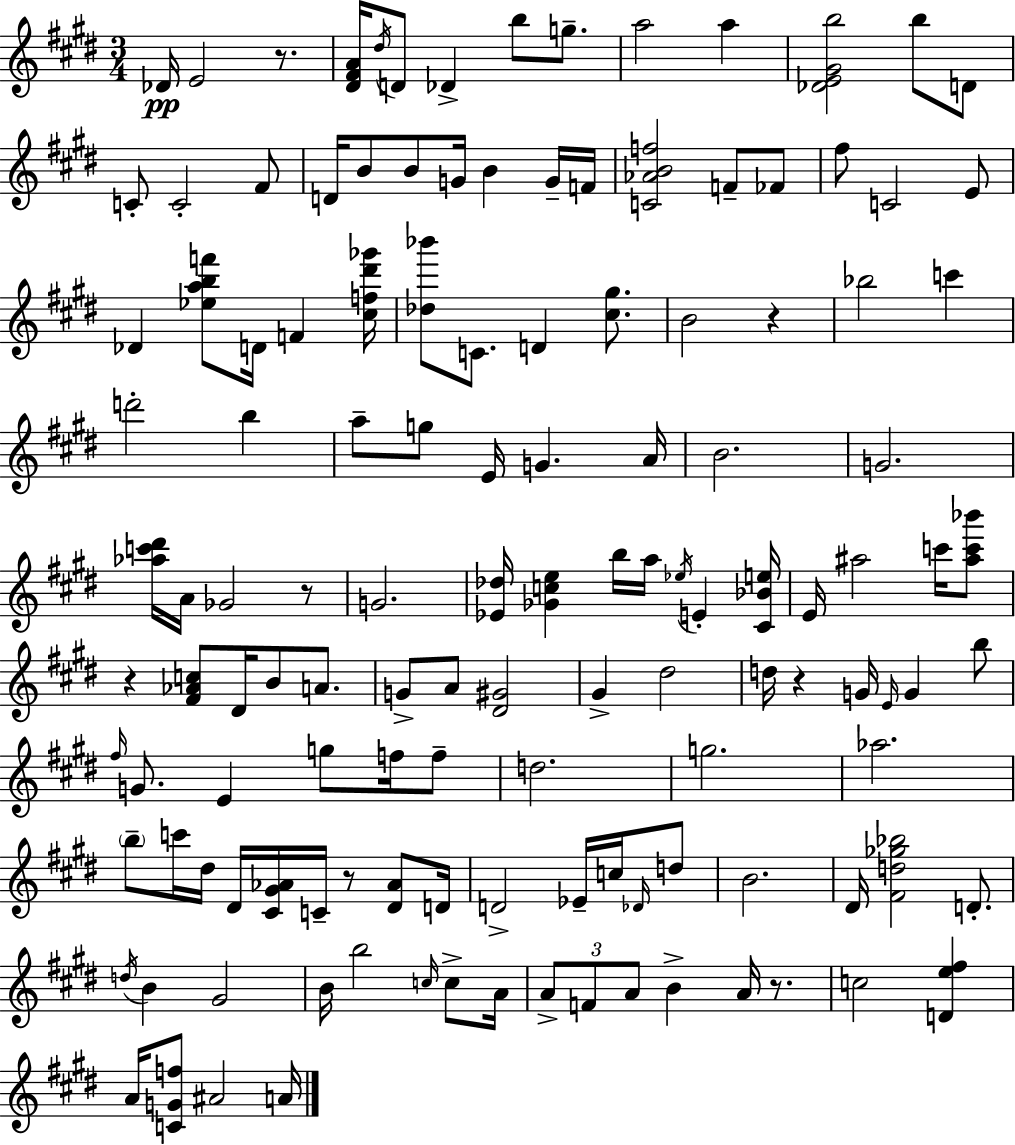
X:1
T:
M:3/4
L:1/8
K:E
!pp!_D/2 E4 z3/2 | [DFA]/2 {/d/2} =D !accent!_D2 b !tenuto!=g3/2 | a4 a2 | [_DEGb]4 b =D |
.=C .=C4 F | =D/2 B B =G/2 B2 !tenuto!=G/2 =F/2 | [=C_AB=f]4 !tenuto!=F _F | f =C4 E |
_D2 [_eab=f'] =D/2 =F2 [c=f^d'_g']/2 | [_d_b'] =C3/2 =D2 [^cg]3/2 | B4 z2 | _b4 =c'2 |
.=d'4 b2 | !tenuto!a =g E/2 =G3 A/2 | B6 | =G6 |
[_a=c'd']/2 =A/2 _G4 z | =G6 | [_E_d]/2 [_G=c=e]2 b/2 a/2 {/_e/2} .=E2 [^C_B=e]/2 | E/2 ^a4 =c'/2 [^a=c'_b'] |
z2 [F_A=c] D/2 B =A3/2 | !accent!=G A [D^G]4 | !accent!G2 d4 | =d/2 z2 =G/2 {E/2} =G2 b |
{f/2} =G3/2 E2 =g =f/2 !tenuto!=f | =d6 | =g6 | _a6 |
!tenuto!b =c'/2 d/2 D/2 [^CG_A]/2 !tenuto!=C/2 z [D_A] =D/2 | !accent!=D4 !tenuto!_E/2 =c/2 {_D/2} =d | B6 | D/2 [F=d_g_b]4 .=D3/2 |
{/=d/2} B2 G4 | B/2 b4 {=c/2} !accent!=c A/2 | (3!accent!A =F A !accent!B2 A/2 z3/2 | =c4 [=Def]2 |
A/2 [=C=G=f] ^A4 =A/2 |]